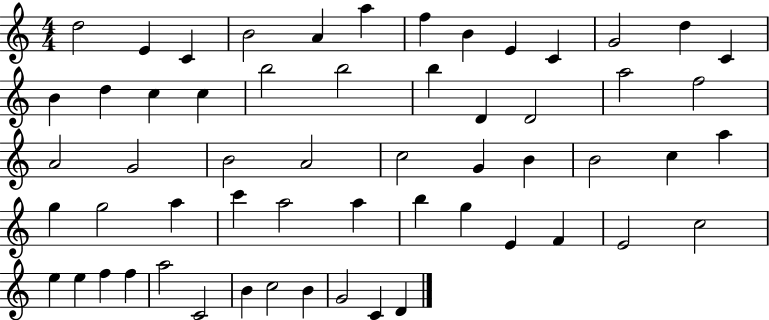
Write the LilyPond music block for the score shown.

{
  \clef treble
  \numericTimeSignature
  \time 4/4
  \key c \major
  d''2 e'4 c'4 | b'2 a'4 a''4 | f''4 b'4 e'4 c'4 | g'2 d''4 c'4 | \break b'4 d''4 c''4 c''4 | b''2 b''2 | b''4 d'4 d'2 | a''2 f''2 | \break a'2 g'2 | b'2 a'2 | c''2 g'4 b'4 | b'2 c''4 a''4 | \break g''4 g''2 a''4 | c'''4 a''2 a''4 | b''4 g''4 e'4 f'4 | e'2 c''2 | \break e''4 e''4 f''4 f''4 | a''2 c'2 | b'4 c''2 b'4 | g'2 c'4 d'4 | \break \bar "|."
}